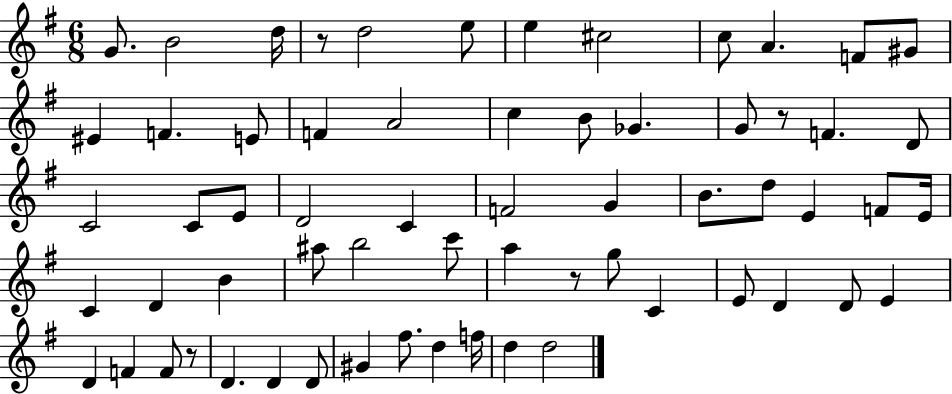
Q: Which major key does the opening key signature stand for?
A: G major